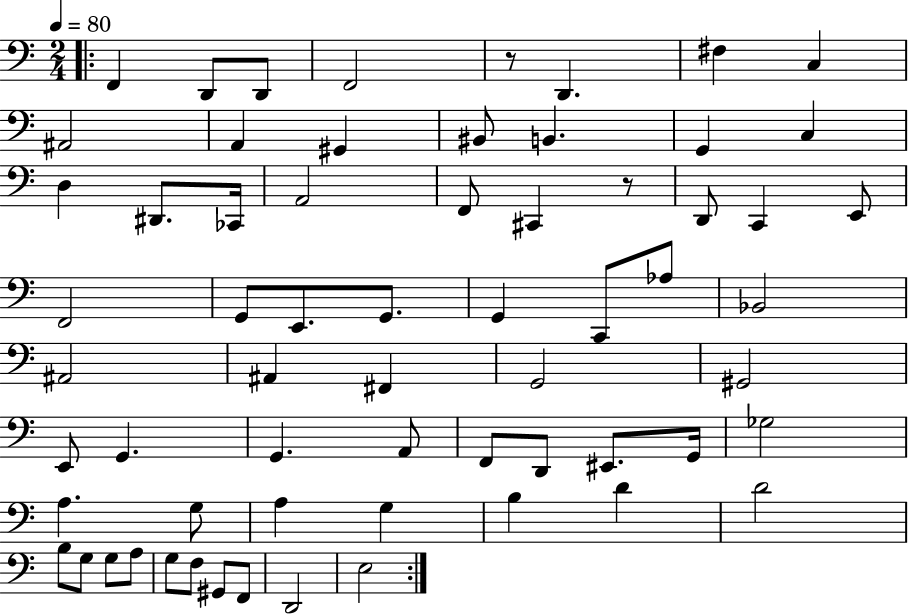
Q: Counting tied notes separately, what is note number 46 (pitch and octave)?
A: A3